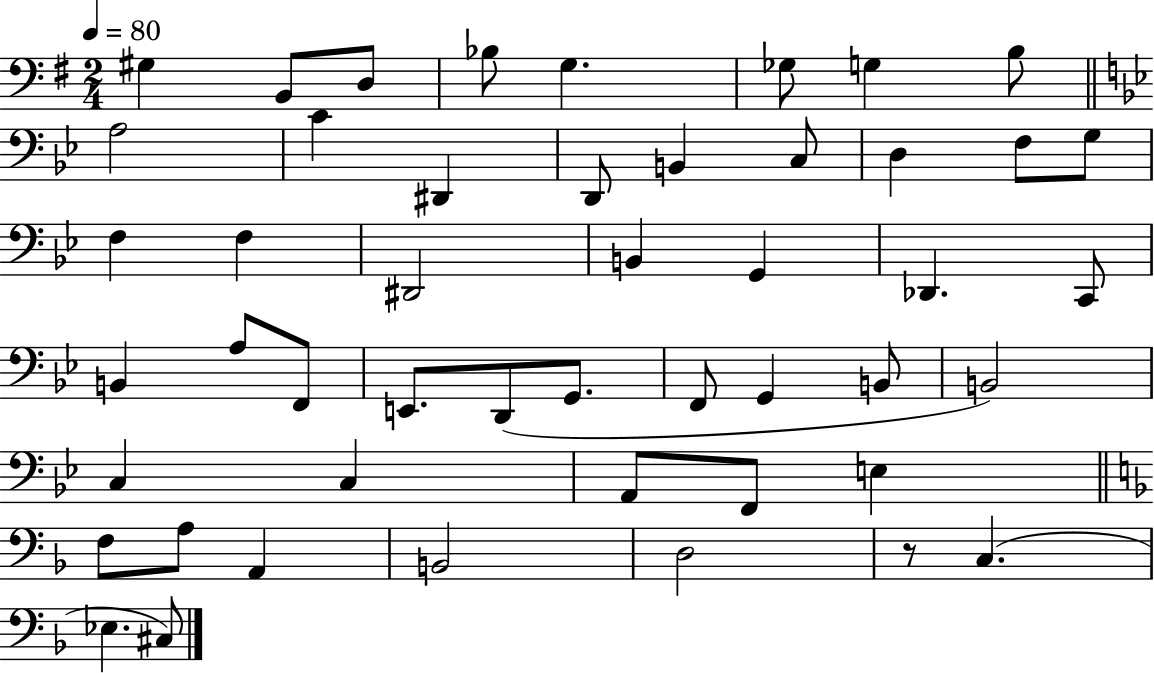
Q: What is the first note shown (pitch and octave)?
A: G#3